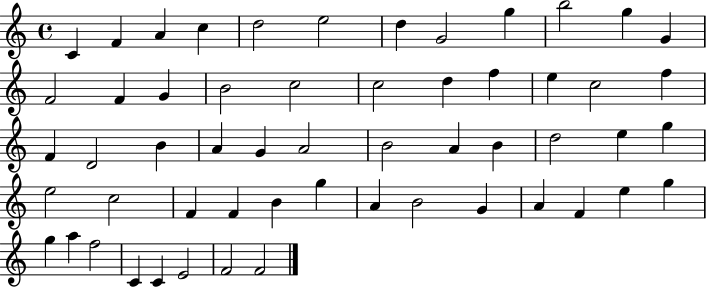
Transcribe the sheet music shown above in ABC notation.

X:1
T:
M:C
L:1/8
K:C
C2 F2 A2 c2 | d4 e4 | d2 G4 g2 | b4 g2 G2 |
F4 F2 G2 | B4 c4 | c4 d2 f2 | e2 c4 f2 |
F2 D4 B2 | A2 G2 A4 | B4 A2 B2 | d4 e2 g2 |
e4 c4 | F2 F2 B2 g2 | A2 B4 G2 | A2 F2 e2 g2 |
g2 a2 f4 | C2 C2 E4 | F4 F4 |]